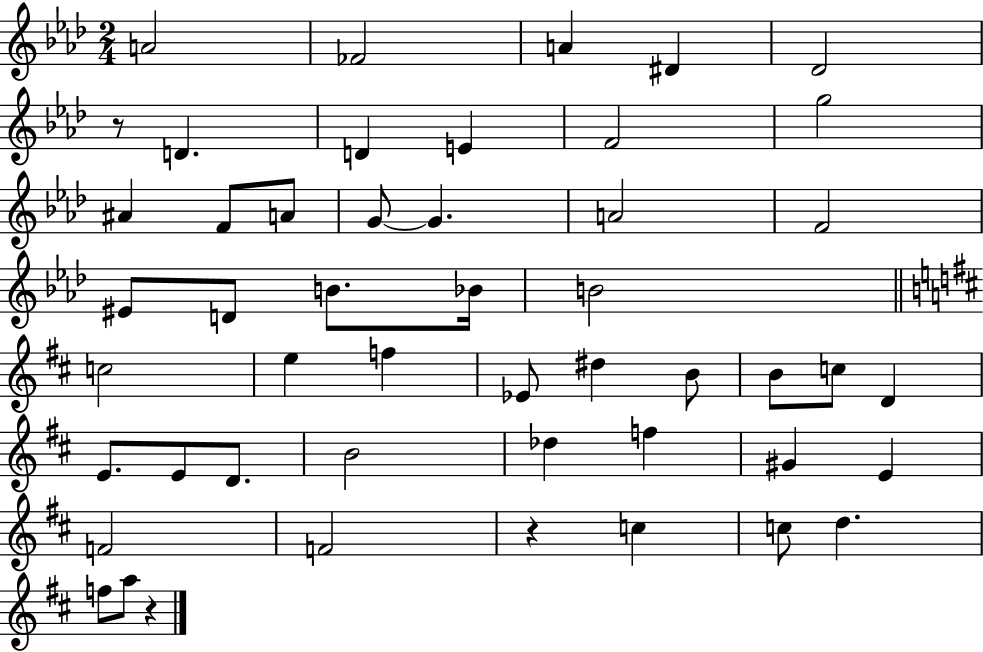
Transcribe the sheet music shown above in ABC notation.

X:1
T:
M:2/4
L:1/8
K:Ab
=A4 | _F4 | =A2 ^D2 | D4 |
z =D3 | =D2 =E2 | F4 | g4 |
^A2 F =A | G- G3 | =A4 | F4 |
^E =D =B3/2 _B/2 | =B4 ||
K:D
=c4 | e2 =f2 | _E ^d2 B | B =c D2 |
E3/2 E D3/2 | B4 | _d2 =f2 | ^G2 E2 |
=F4 | =F4 | z2 =c2 | =c d3 |
=f a z2 |]